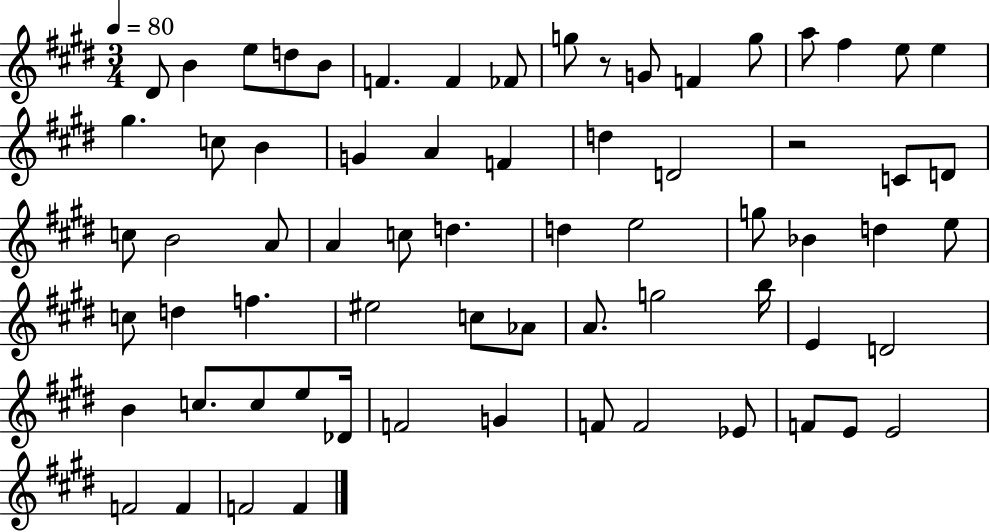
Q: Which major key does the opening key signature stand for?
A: E major